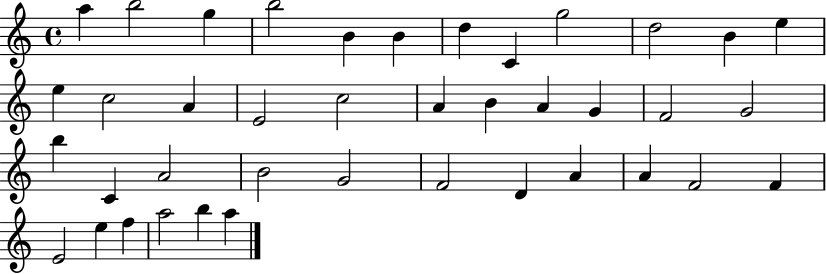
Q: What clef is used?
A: treble